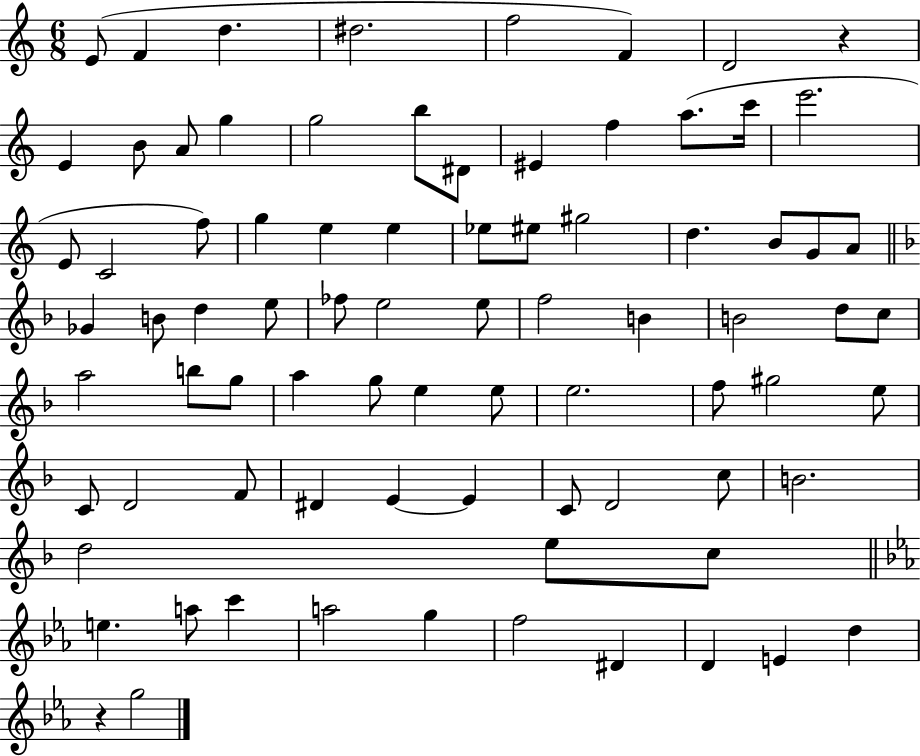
{
  \clef treble
  \numericTimeSignature
  \time 6/8
  \key c \major
  e'8( f'4 d''4. | dis''2. | f''2 f'4) | d'2 r4 | \break e'4 b'8 a'8 g''4 | g''2 b''8 dis'8 | eis'4 f''4 a''8.( c'''16 | e'''2. | \break e'8 c'2 f''8) | g''4 e''4 e''4 | ees''8 eis''8 gis''2 | d''4. b'8 g'8 a'8 | \break \bar "||" \break \key f \major ges'4 b'8 d''4 e''8 | fes''8 e''2 e''8 | f''2 b'4 | b'2 d''8 c''8 | \break a''2 b''8 g''8 | a''4 g''8 e''4 e''8 | e''2. | f''8 gis''2 e''8 | \break c'8 d'2 f'8 | dis'4 e'4~ e'4 | c'8 d'2 c''8 | b'2. | \break d''2 e''8 c''8 | \bar "||" \break \key c \minor e''4. a''8 c'''4 | a''2 g''4 | f''2 dis'4 | d'4 e'4 d''4 | \break r4 g''2 | \bar "|."
}